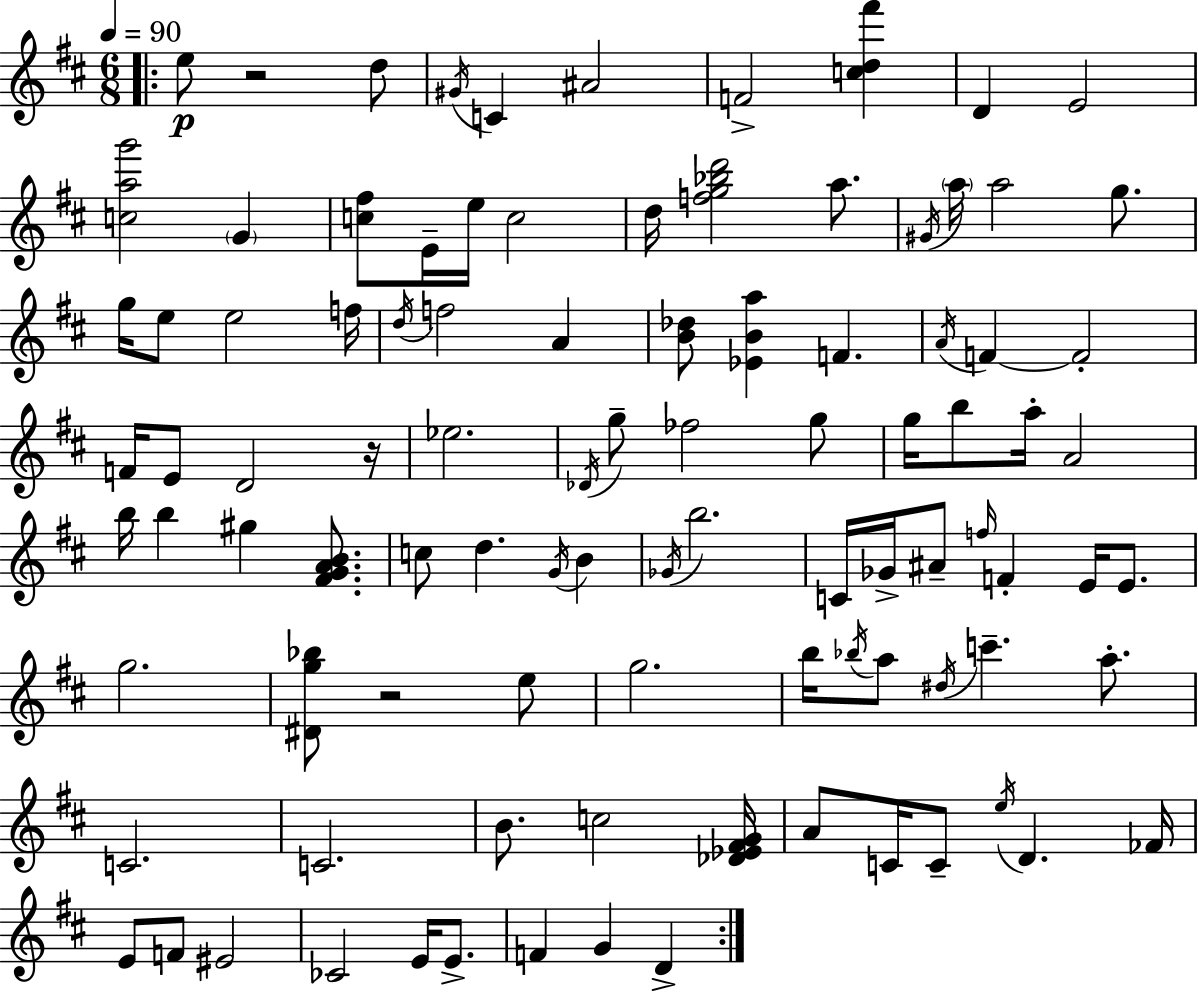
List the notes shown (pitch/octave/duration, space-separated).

E5/e R/h D5/e {G#4/s} C4/q A#4/h F4/h [C5,D5,F#6]/q D4/q E4/h [C5,A5,G6]/h G4/q [C5,F#5]/e E4/s E5/s C5/h D5/s [F5,G5,Bb5,D6]/h A5/e. {G#4/s} A5/s A5/h G5/e. G5/s E5/e E5/h F5/s {D5/s} F5/h A4/q [B4,Db5]/e [Eb4,B4,A5]/q F4/q. {A4/s} F4/q F4/h F4/s E4/e D4/h R/s Eb5/h. {Db4/s} G5/e Fb5/h G5/e G5/s B5/e A5/s A4/h B5/s B5/q G#5/q [F#4,G4,A4,B4]/e. C5/e D5/q. {G4/s} B4/q {Gb4/s} B5/h. C4/s Gb4/s A#4/e {F5/s} F4/q E4/s E4/e. G5/h. [D#4,G5,Bb5]/e R/h E5/e G5/h. B5/s {Bb5/s} A5/e {D#5/s} C6/q. A5/e. C4/h. C4/h. B4/e. C5/h [Db4,Eb4,F#4,G4]/s A4/e C4/s C4/e {E5/s} D4/q. Fb4/s E4/e F4/e E#4/h Cb4/h E4/s E4/e. F4/q G4/q D4/q